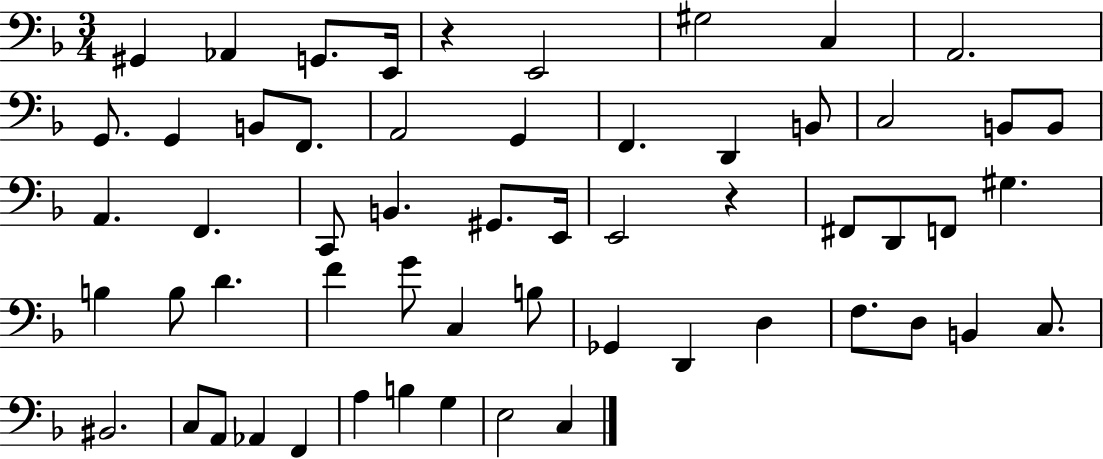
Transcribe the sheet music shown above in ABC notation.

X:1
T:
M:3/4
L:1/8
K:F clef=bass
^G,,2 _A,,2 =G,,3/2 E,,/2 | z2 E,,4 | ^G,4 C,2 | A,,6 |
G,,3/2 G,,2 =B,, F,,3/2 | A,,4 G,,2 | F,,3 D,,2 =B,, | C,4 =B,, =B,, |
A,,3 F,,3 | C,, =B,,3 ^G,,3/2 E,,/2 | E,,4 z2 | ^F,, D,, =F,, ^G,3 |
=B,2 =B, D3 | F2 G C,2 =B, | _G,,2 D,,2 D,2 | F,3/2 D, =B,,2 C,3/2 |
^B,,6 | C, A,, _A,,2 F,,2 | A,2 =B,2 G,2 | E,4 C,2 |]